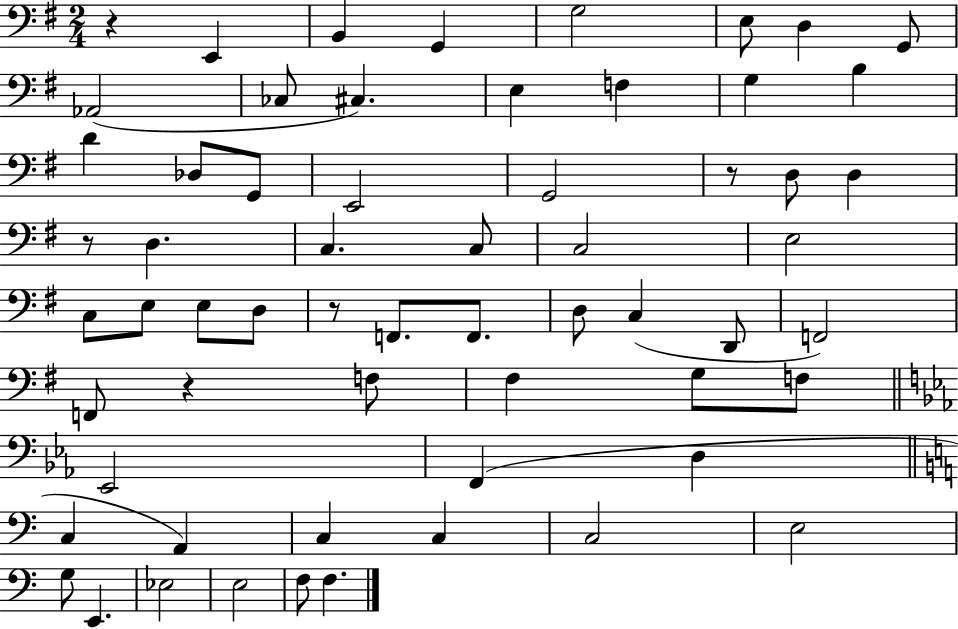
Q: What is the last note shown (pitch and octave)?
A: F3